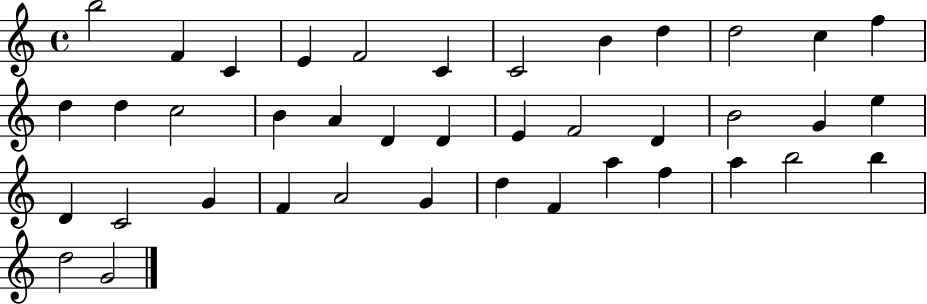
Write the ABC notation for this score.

X:1
T:
M:C
L:1/8
K:C
b4 F2 C2 | E2 F4 C2 | C4 B2 d2 | d4 c2 f2 |
d2 d2 c4 | B2 A2 D2 D2 | E2 F4 D2 | B4 G2 e2 |
D2 C4 G2 | F2 A4 G2 | d2 F2 a2 f2 | a2 b4 b2 |
d4 G4 |]